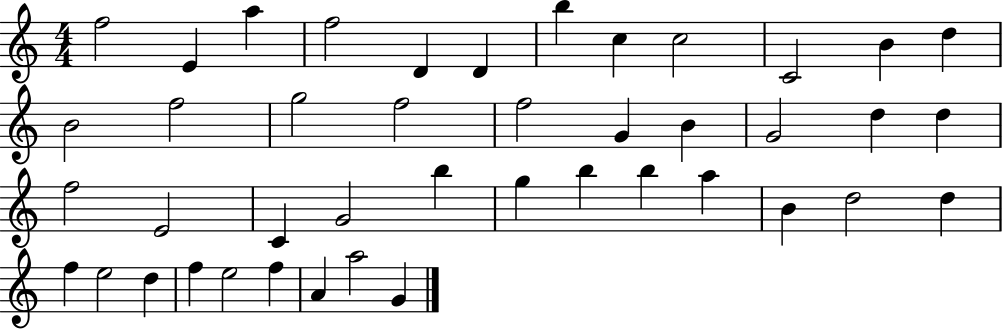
F5/h E4/q A5/q F5/h D4/q D4/q B5/q C5/q C5/h C4/h B4/q D5/q B4/h F5/h G5/h F5/h F5/h G4/q B4/q G4/h D5/q D5/q F5/h E4/h C4/q G4/h B5/q G5/q B5/q B5/q A5/q B4/q D5/h D5/q F5/q E5/h D5/q F5/q E5/h F5/q A4/q A5/h G4/q